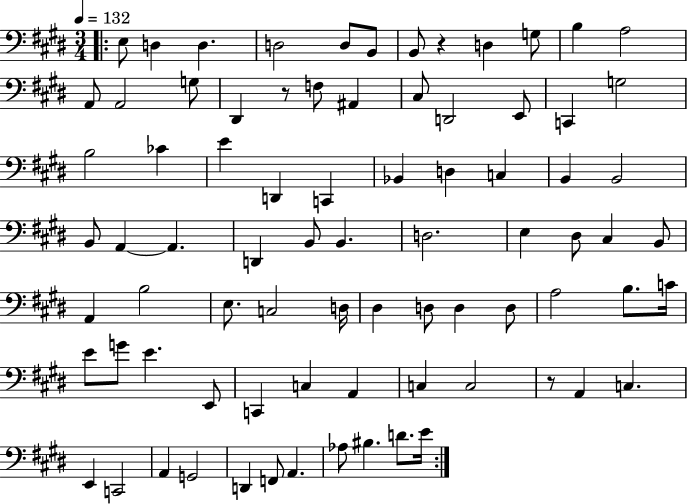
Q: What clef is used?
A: bass